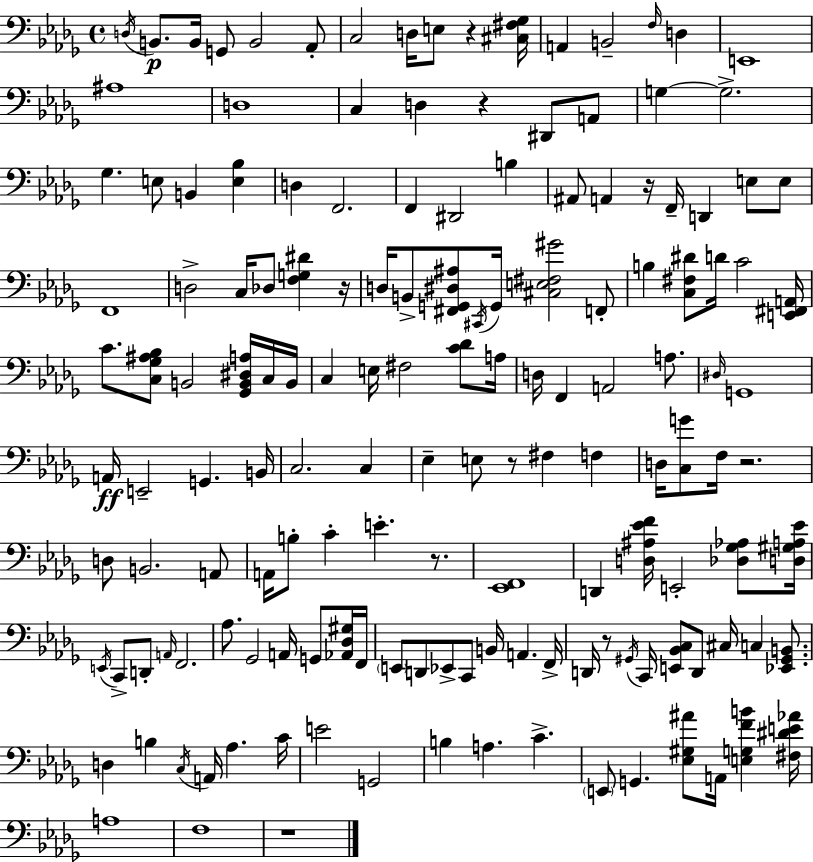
X:1
T:
M:C
L:1/8
K:Bbm clef=bass
{/=D,/2} !p!=B,,3/2 =B,,/2 =G,, =B,,4 .A,, | C,4 =D,/2 =E, z2 [^C,^F,G,]/2 | =A,,2 !tenuto!=B,,4 {F,/2} =D,2 | =E,,8 |
^A,8 | =D,8 | C,2 =D,2 z2 ^D,, =A,, | =G,2- !accent!=G,6 |
G,3 =E, =B,,2 [=E,_B,]2 | =D,2 F,,6 | F,,2 ^D,,4 =B,2 | ^A,, =A,,2 z/2 !tenuto!F,,/2 =D,,2 =E, =E, |
F,,8 | !accent!=D,4 C,/2 _D, [F,=G,^D]2 z/2 | =D,/2 !accent!=B,, [^F,,=G,,^D,^A,] {/^C,,/2} =G,,/2 [^C,=E,^F,^G]4 .=F,, | =B,2 [C,^F,^D] =D/2 C4 [=E,,^F,,=A,,]/2 |
C3/2 [C,G,^A,B,] =B,,4 [G,,=B,,^D,=A,]/2 C,/2 =B,,/2 | C,2 =E,/2 ^F,4 [CD] =A,/2 | =D,/2 F,,2 =A,,4 =A,3/2 | {^D,/2} =G,,8 |
!ff!=A,,/2 !tenuto!=E,,4 =G,,3 =B,,/2 | C,6 C,2 | !tenuto!E,2 =E, z ^F,2 =F,2 | =D,/2 [C,=G] F,/2 z6 |
=D, =B,,6 =A,, | =A,,/2 .=B, .C2 .=E3 z3/2 | [E,,F,,]8 | =D,,2 [=D,^A,EF]/2 .=E,,4 [_D,G,_A,] [=D,^G,=A,_E]/2 |
{/=E,,/2} !accent!C,, .=D,, {=A,,/2} F,,6 | A,3/2 G,,4 =A,,/2 =G,, [_A,,D,^G,]/2 F,,/2 | =E,, =D,, !accent!_E,, C,, =B,,/2 =A,,3 !accent!F,,/2 | =D,,/2 z {/^G,,/2} C,,/2 [=E,,B,,C,] =D,, ^C,/2 =C,2 [_E,,^G,,=B,,]3/2 |
=D,2 =B,2 {/C,/2} =A,,/2 _A,3 C/2 | =E4 =G,,4 | =B,2 =A,3 !accent!C3 | =E,, =G,,3 [_E,^G,^A] =A,,/2 [=E,=G,F=B]2 [^F,^D=E_A]/2 |
=A,8 | F,8 | z8 |]